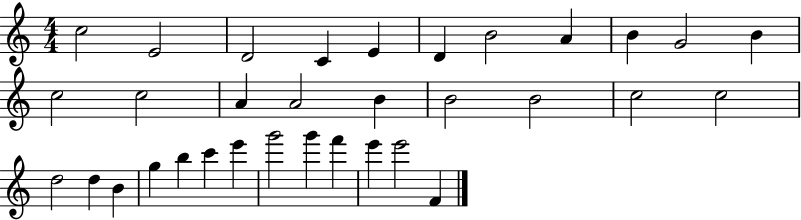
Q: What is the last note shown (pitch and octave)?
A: F4